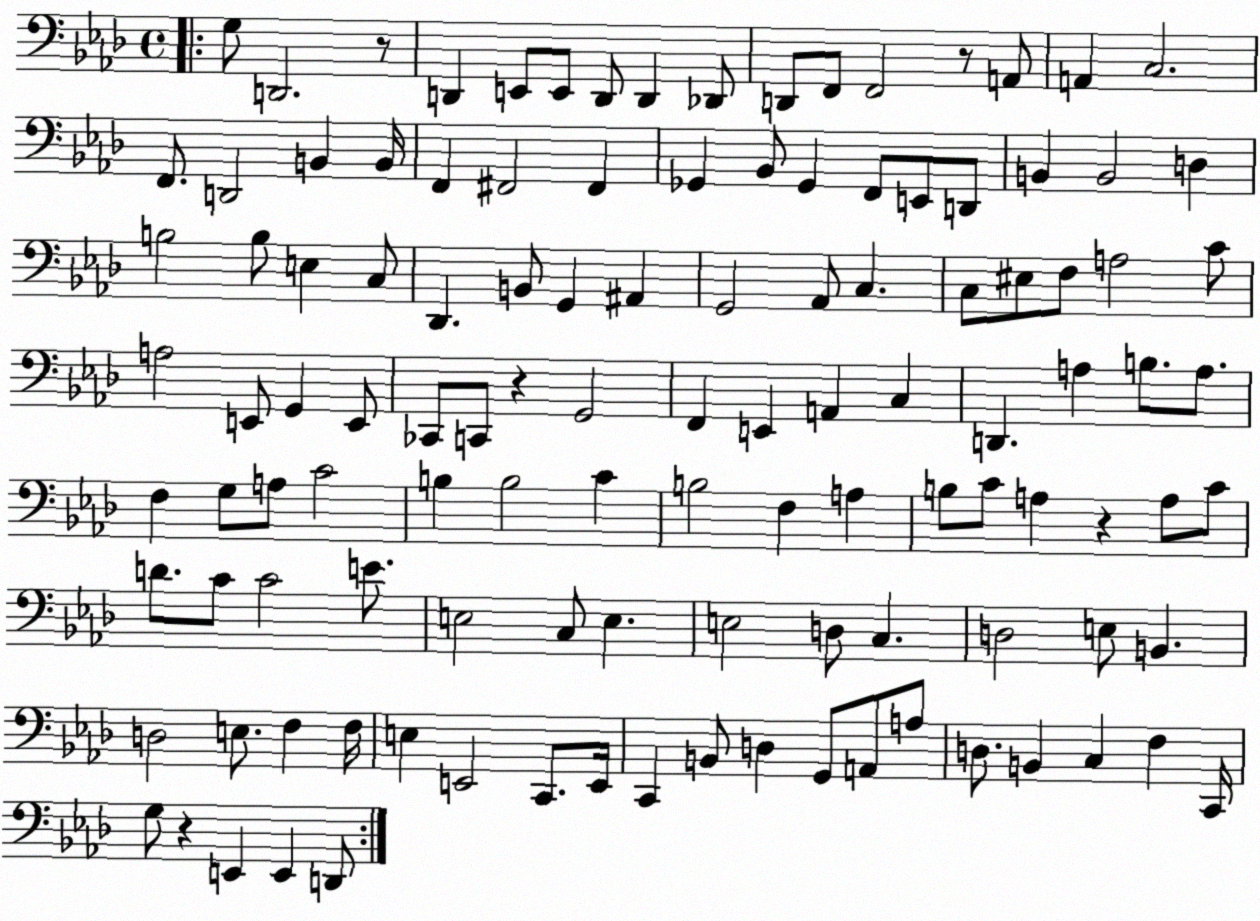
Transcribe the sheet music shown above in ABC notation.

X:1
T:
M:C
L:1/8
K:Ab clef=bass
|: G, =D,,6 z | =D,,2 =E,, =E,, =D,, =D,,2 _D,, | =D,, F,, F,,4 z =A,, | =A,,2 C,6 |
F,,3/2 =D,,4 =B,,2 =B,,/2 | F,,2 ^F,,4 ^F,,2 | _G,,2 B,, _G,,2 F,, =E,, =D,, | =B,,2 =B,,4 =D,2 |
=B,4 =B, =E,2 C, | D,,3 =B,, G,,2 ^A,,2 | G,,4 A,, C,3 | C, ^E, F, =A,4 C |
=A,4 =E,, G,,2 =E,, | _C,, =C,, z2 G,,4 | F,,2 =E,,2 =A,,2 C,2 | =D,,3 =A,2 =B,3/2 =A,3/2 |
F,2 G, =A, C4 | =B,2 =B,4 C2 | =B,4 F,2 =A,2 | =B, C =A,2 z2 =A, C |
=D3/2 C C4 =E3/2 | =E,4 C, =E,3 | =E,4 =D, C,3 | =D,4 =E, =B,,3 |
=D,4 =E,3/2 F,2 F,/2 | =E,2 =E,,4 C,,3/2 =E,,/2 | C,,2 =B,, =D,2 G,, =A,, =A, | =D,3/2 =B,,2 C,2 F,2 C,,/2 |
G, z2 =E,,2 =E,,2 =D,, :|